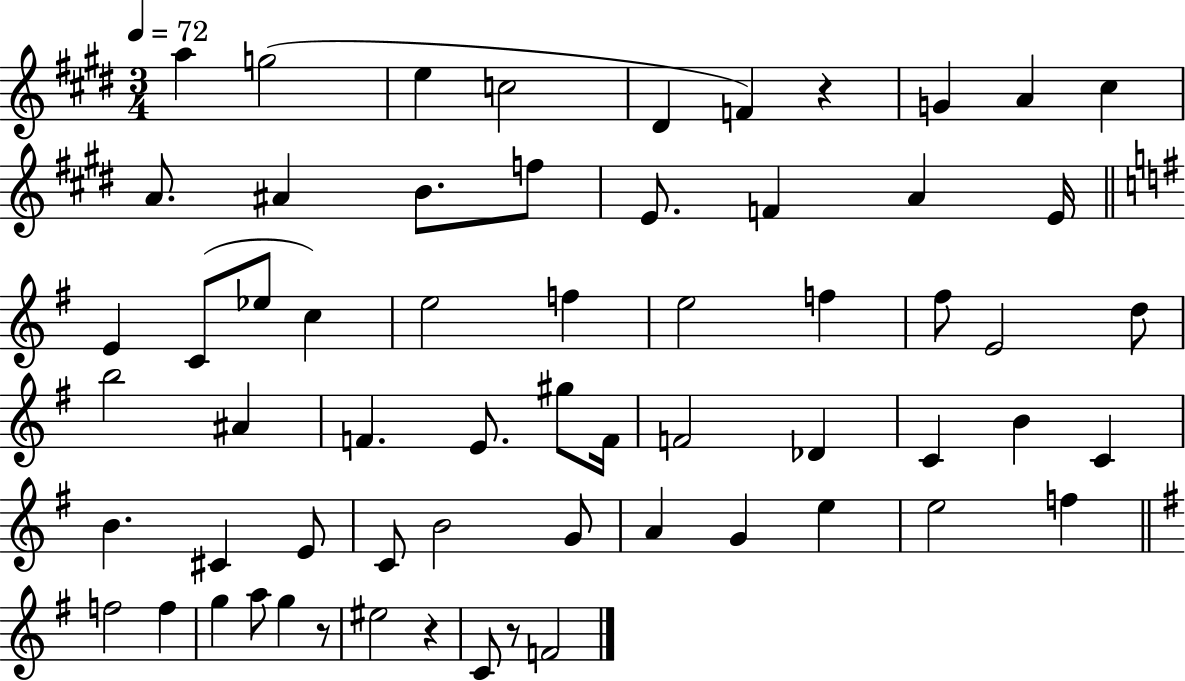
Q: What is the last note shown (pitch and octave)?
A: F4